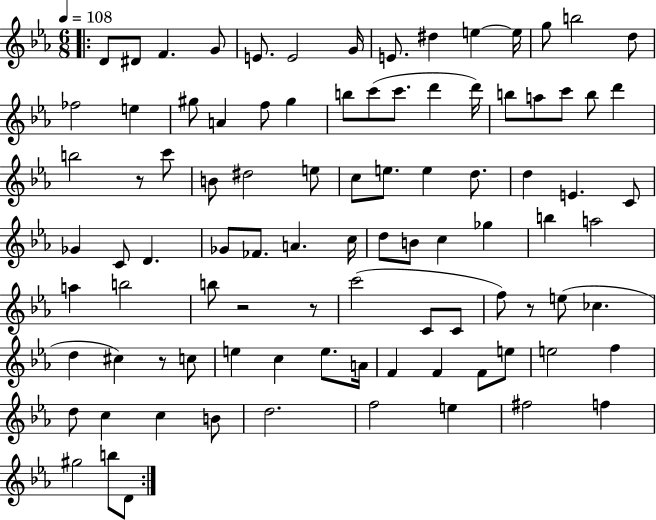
{
  \clef treble
  \numericTimeSignature
  \time 6/8
  \key ees \major
  \tempo 4 = 108
  \repeat volta 2 { \bar ".|:" d'8 dis'8 f'4. g'8 | e'8. e'2 g'16 | e'8. dis''4 e''4~ e''16 | g''8 b''2 d''8 | \break fes''2 e''4 | gis''8 a'4 f''8 gis''4 | b''8 c'''8( c'''8. d'''4 d'''16) | b''8 a''8 c'''8 b''8 d'''4 | \break b''2 r8 c'''8 | b'8 dis''2 e''8 | c''8 e''8. e''4 d''8. | d''4 e'4. c'8 | \break ges'4 c'8 d'4. | ges'8 fes'8. a'4. c''16 | d''8 b'8 c''4 ges''4 | b''4 a''2 | \break a''4 b''2 | b''8 r2 r8 | c'''2( c'8 c'8 | f''8) r8 e''8( ces''4. | \break d''4 cis''4) r8 c''8 | e''4 c''4 e''8. a'16 | f'4 f'4 f'8 e''8 | e''2 f''4 | \break d''8 c''4 c''4 b'8 | d''2. | f''2 e''4 | fis''2 f''4 | \break gis''2 b''8 d'8 | }
}